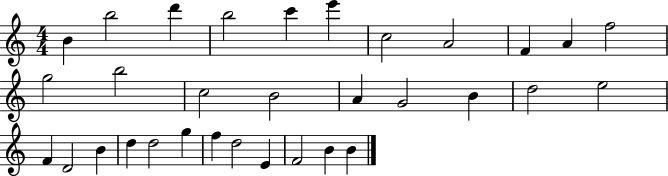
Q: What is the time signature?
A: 4/4